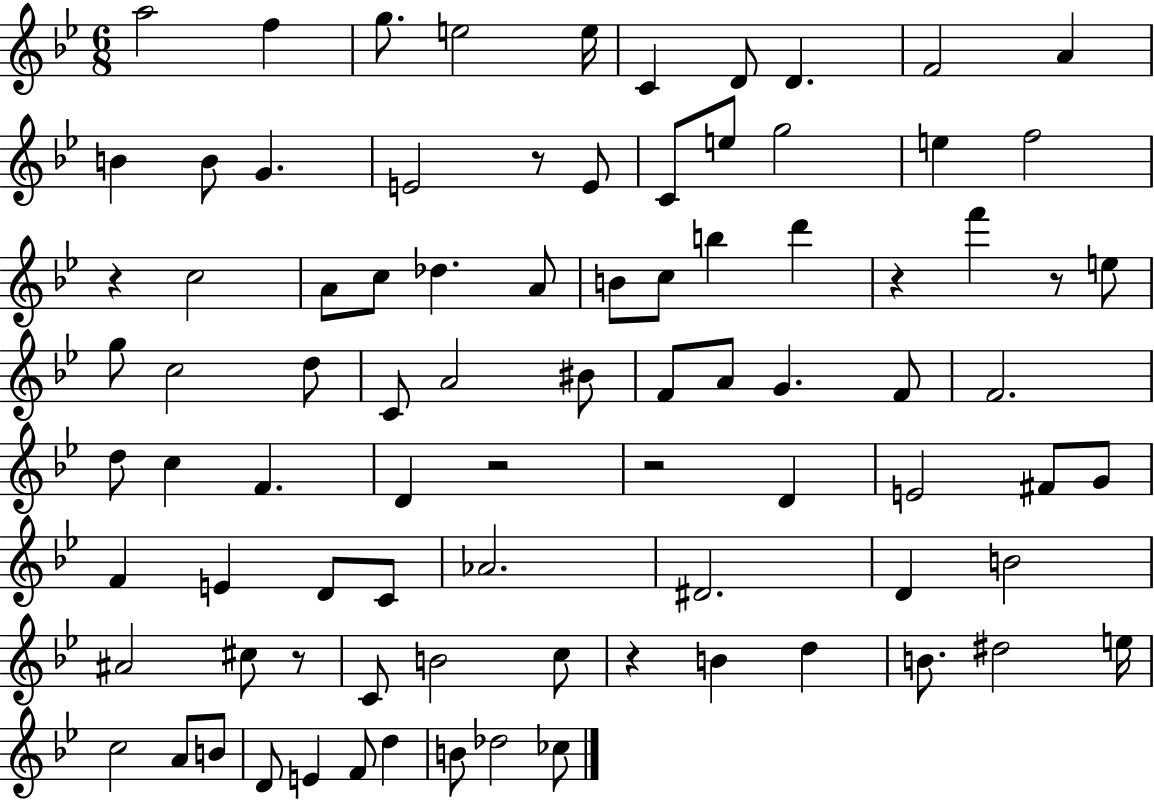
A5/h F5/q G5/e. E5/h E5/s C4/q D4/e D4/q. F4/h A4/q B4/q B4/e G4/q. E4/h R/e E4/e C4/e E5/e G5/h E5/q F5/h R/q C5/h A4/e C5/e Db5/q. A4/e B4/e C5/e B5/q D6/q R/q F6/q R/e E5/e G5/e C5/h D5/e C4/e A4/h B#4/e F4/e A4/e G4/q. F4/e F4/h. D5/e C5/q F4/q. D4/q R/h R/h D4/q E4/h F#4/e G4/e F4/q E4/q D4/e C4/e Ab4/h. D#4/h. D4/q B4/h A#4/h C#5/e R/e C4/e B4/h C5/e R/q B4/q D5/q B4/e. D#5/h E5/s C5/h A4/e B4/e D4/e E4/q F4/e D5/q B4/e Db5/h Cb5/e